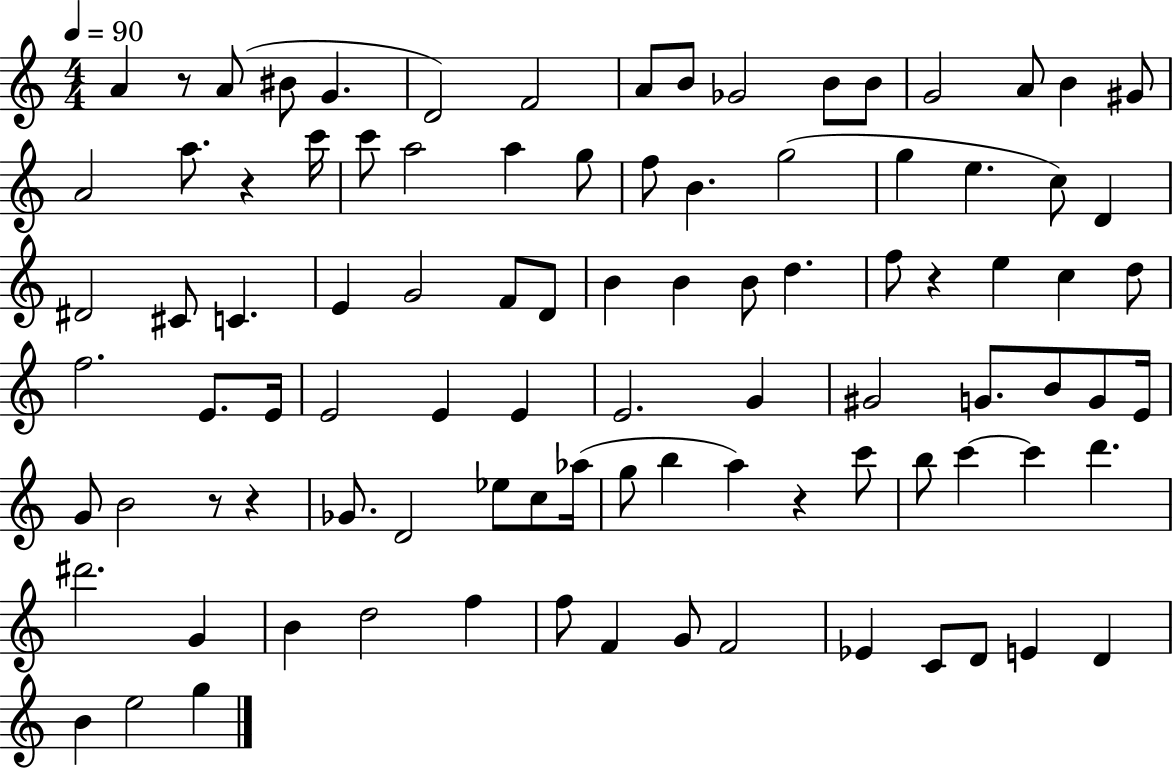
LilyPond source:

{
  \clef treble
  \numericTimeSignature
  \time 4/4
  \key c \major
  \tempo 4 = 90
  a'4 r8 a'8( bis'8 g'4. | d'2) f'2 | a'8 b'8 ges'2 b'8 b'8 | g'2 a'8 b'4 gis'8 | \break a'2 a''8. r4 c'''16 | c'''8 a''2 a''4 g''8 | f''8 b'4. g''2( | g''4 e''4. c''8) d'4 | \break dis'2 cis'8 c'4. | e'4 g'2 f'8 d'8 | b'4 b'4 b'8 d''4. | f''8 r4 e''4 c''4 d''8 | \break f''2. e'8. e'16 | e'2 e'4 e'4 | e'2. g'4 | gis'2 g'8. b'8 g'8 e'16 | \break g'8 b'2 r8 r4 | ges'8. d'2 ees''8 c''8 aes''16( | g''8 b''4 a''4) r4 c'''8 | b''8 c'''4~ c'''4 d'''4. | \break dis'''2. g'4 | b'4 d''2 f''4 | f''8 f'4 g'8 f'2 | ees'4 c'8 d'8 e'4 d'4 | \break b'4 e''2 g''4 | \bar "|."
}